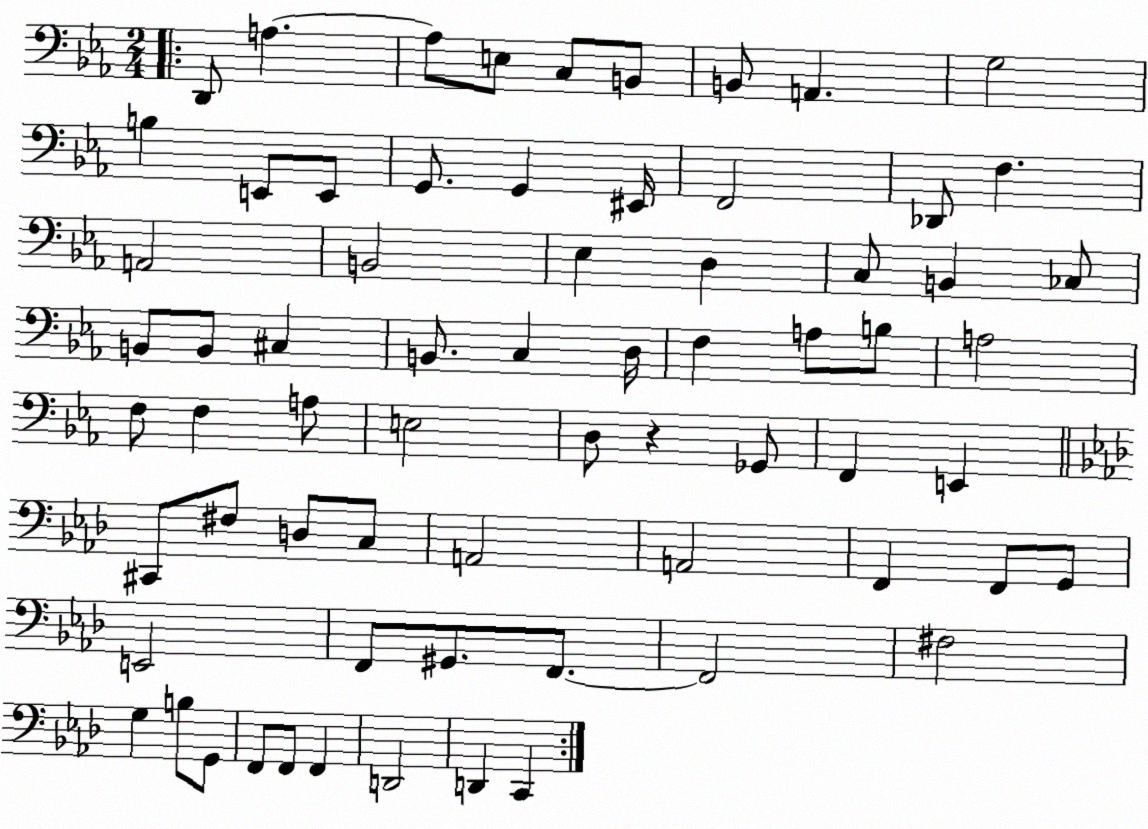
X:1
T:
M:2/4
L:1/8
K:Eb clef=bass
|: D,, =A,3- | =A, =E, C, =B,, | =B,, =A,,3 | G,4 |
=B,2 =E,, =E,, | G,,3/2 G,,2 ^E,,/2 | F,,4 | _D,, F,3 |
=A,,4 | =B,,4 | E,2 D,2 | C, =B,,2 _C, |
=B,, =B,, ^C,2 | =B,,3/2 C,2 D,/2 | F,2 =A, =B, | =A,4 |
F, F,2 =A, | =E,4 | D, z2 _G,, | F,,2 =E,,2 ||
K:Fm clef=bass
^C,, ^F, =D, =C, | =A,,4 | =A,,4 | F,,2 F,, G,, |
=E,,4 | F,, ^G,,3/2 F,,3/2- | F,,4 | ^F,4 |
G,2 =B, G,, | F,, F,, F,,2 | =D,,4 | =D,,2 C,,2 :|